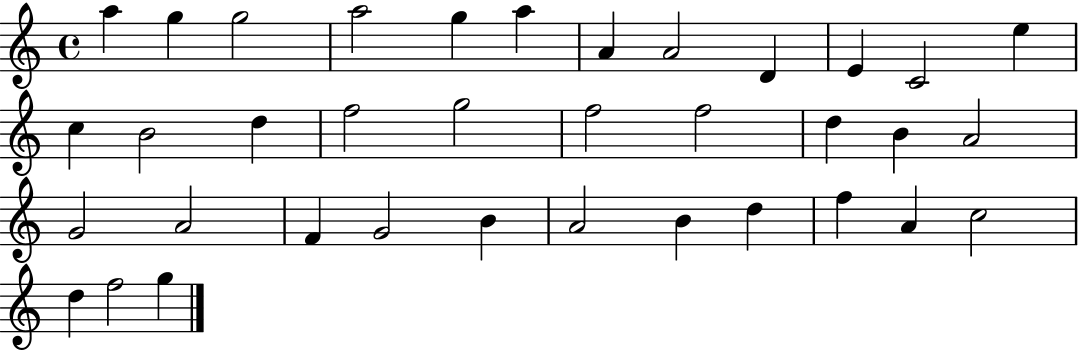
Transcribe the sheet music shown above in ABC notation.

X:1
T:
M:C
L:1/8
K:C
a2 g2 g4 | a4 g2 a2 | A2 A4 D2 | E2 C4 e2 |
c2 B4 d2 | f4 g4 | f4 f4 | d2 B2 A4 |
G4 A4 | F2 G4 B2 | A4 B2 d2 | f2 A2 c4 |
d2 f4 g2 |]